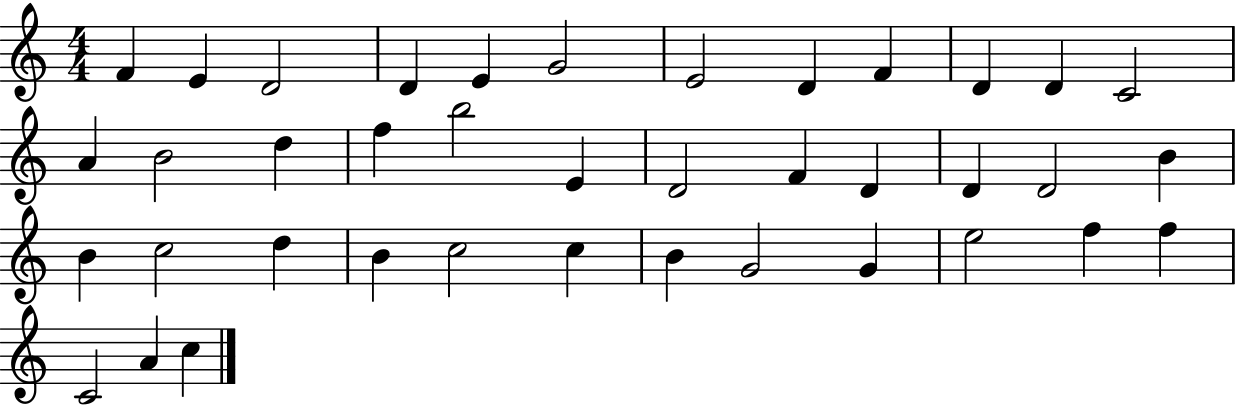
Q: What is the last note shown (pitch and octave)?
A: C5